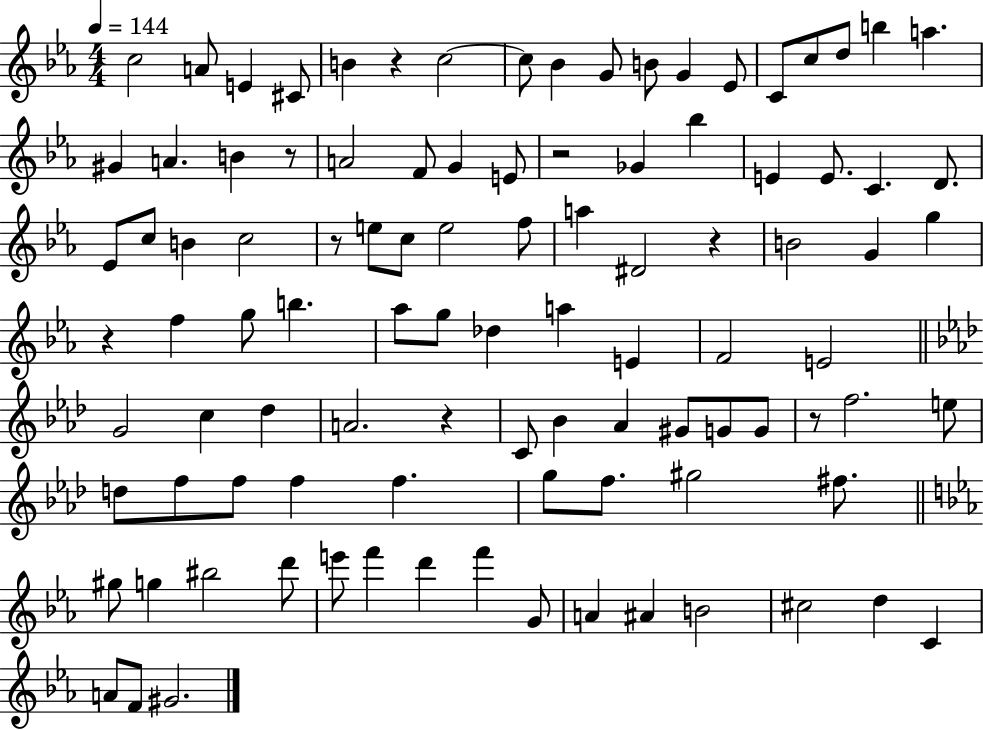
{
  \clef treble
  \numericTimeSignature
  \time 4/4
  \key ees \major
  \tempo 4 = 144
  c''2 a'8 e'4 cis'8 | b'4 r4 c''2~ | c''8 bes'4 g'8 b'8 g'4 ees'8 | c'8 c''8 d''8 b''4 a''4. | \break gis'4 a'4. b'4 r8 | a'2 f'8 g'4 e'8 | r2 ges'4 bes''4 | e'4 e'8. c'4. d'8. | \break ees'8 c''8 b'4 c''2 | r8 e''8 c''8 e''2 f''8 | a''4 dis'2 r4 | b'2 g'4 g''4 | \break r4 f''4 g''8 b''4. | aes''8 g''8 des''4 a''4 e'4 | f'2 e'2 | \bar "||" \break \key aes \major g'2 c''4 des''4 | a'2. r4 | c'8 bes'4 aes'4 gis'8 g'8 g'8 | r8 f''2. e''8 | \break d''8 f''8 f''8 f''4 f''4. | g''8 f''8. gis''2 fis''8. | \bar "||" \break \key ees \major gis''8 g''4 bis''2 d'''8 | e'''8 f'''4 d'''4 f'''4 g'8 | a'4 ais'4 b'2 | cis''2 d''4 c'4 | \break a'8 f'8 gis'2. | \bar "|."
}